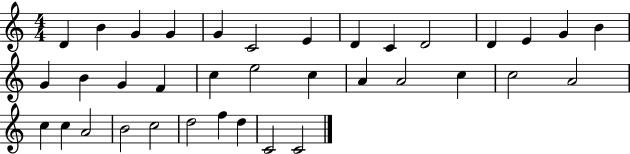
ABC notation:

X:1
T:
M:4/4
L:1/8
K:C
D2 B2 G2 G2 | G2 C4 E2 | D2 C2 D4 | D2 E2 G2 B2 |
G2 B2 G2 F2 | c2 e4 c2 | A2 A4 c2 | c4 A4 |
c2 c2 A4 | B4 c4 | d4 f2 d2 | C4 C4 |]